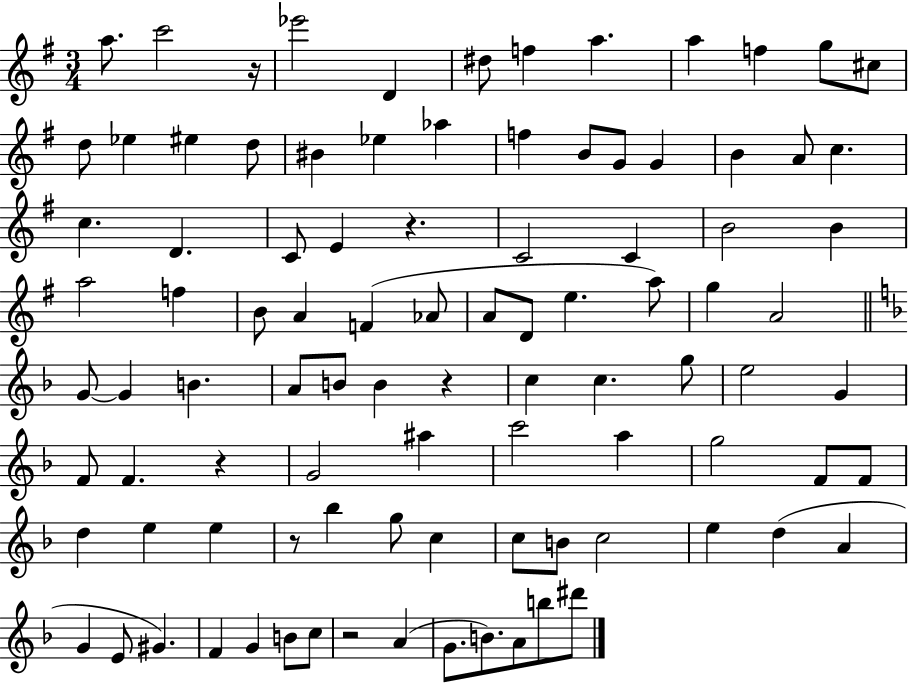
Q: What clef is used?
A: treble